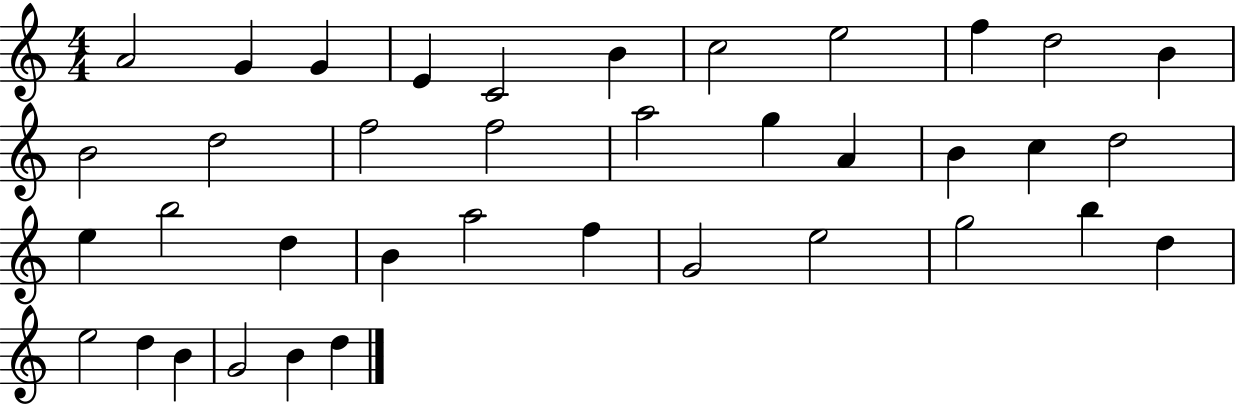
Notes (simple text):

A4/h G4/q G4/q E4/q C4/h B4/q C5/h E5/h F5/q D5/h B4/q B4/h D5/h F5/h F5/h A5/h G5/q A4/q B4/q C5/q D5/h E5/q B5/h D5/q B4/q A5/h F5/q G4/h E5/h G5/h B5/q D5/q E5/h D5/q B4/q G4/h B4/q D5/q